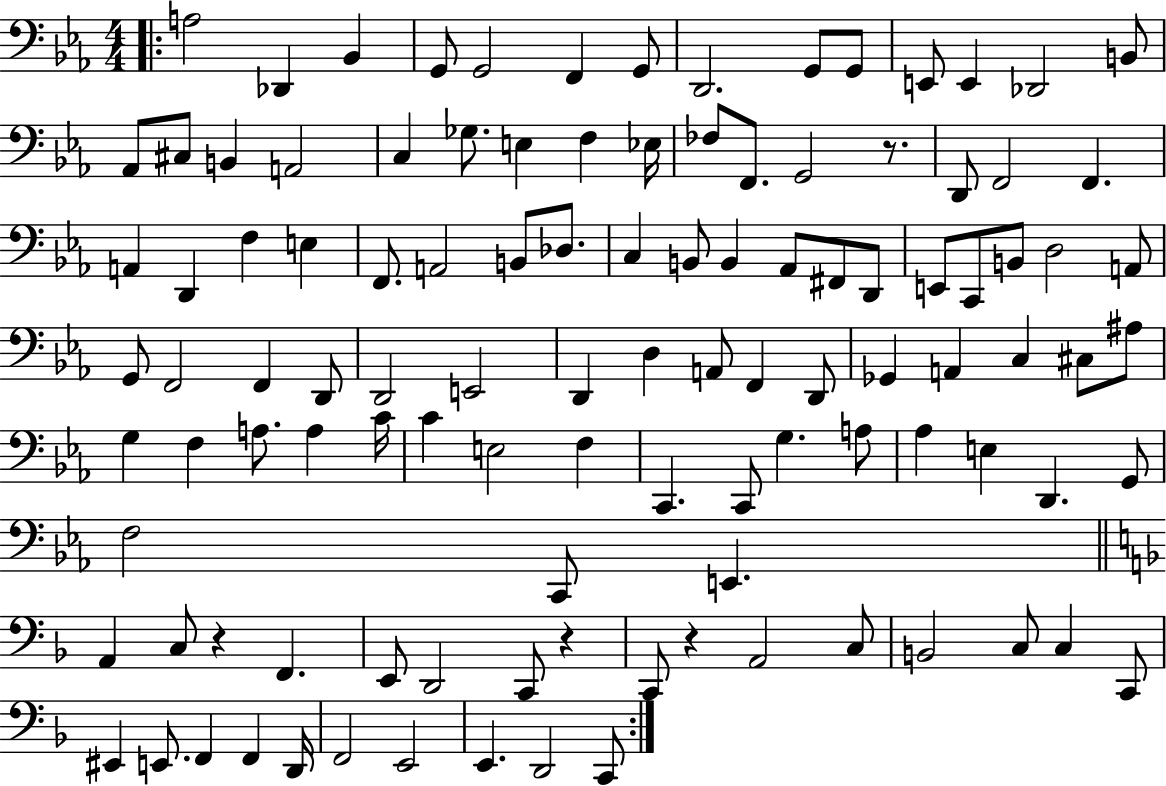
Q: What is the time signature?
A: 4/4